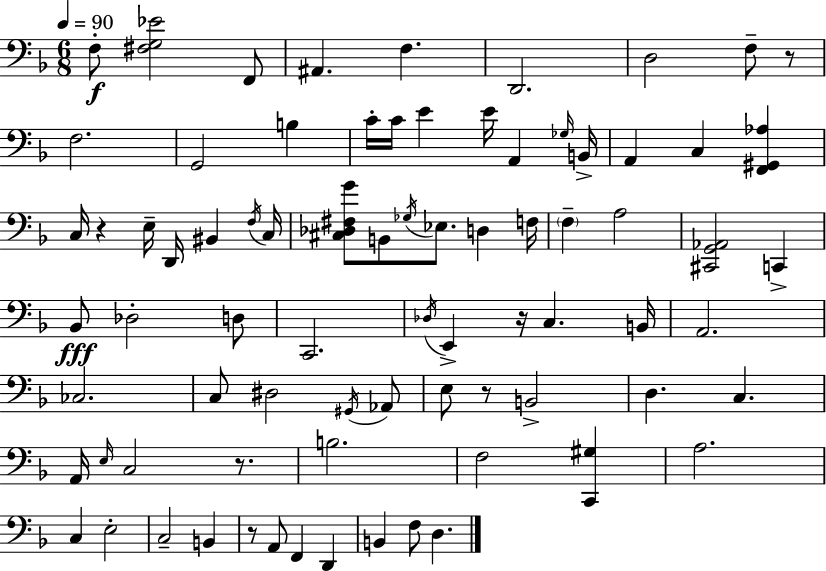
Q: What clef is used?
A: bass